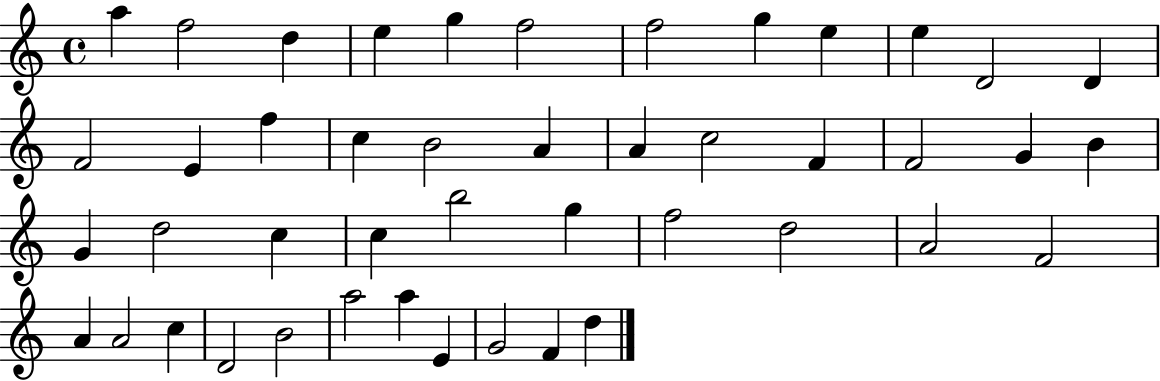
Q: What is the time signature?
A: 4/4